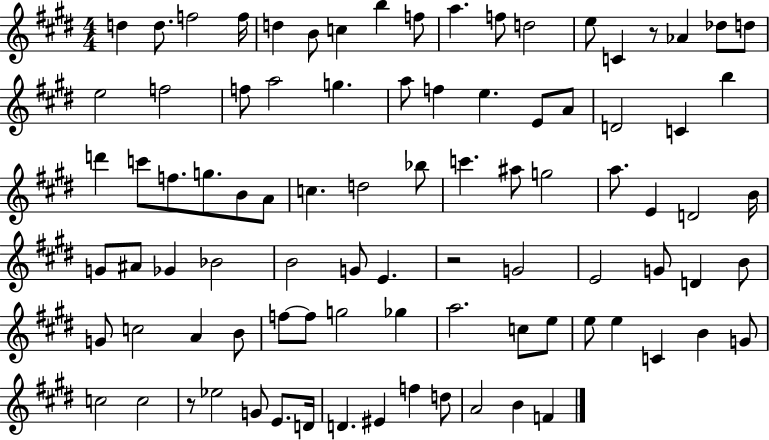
D5/q D5/e. F5/h F5/s D5/q B4/e C5/q B5/q F5/e A5/q. F5/e D5/h E5/e C4/q R/e Ab4/q Db5/e D5/e E5/h F5/h F5/e A5/h G5/q. A5/e F5/q E5/q. E4/e A4/e D4/h C4/q B5/q D6/q C6/e F5/e. G5/e. B4/e A4/e C5/q. D5/h Bb5/e C6/q. A#5/e G5/h A5/e. E4/q D4/h B4/s G4/e A#4/e Gb4/q Bb4/h B4/h G4/e E4/q. R/h G4/h E4/h G4/e D4/q B4/e G4/e C5/h A4/q B4/e F5/e F5/e G5/h Gb5/q A5/h. C5/e E5/e E5/e E5/q C4/q B4/q G4/e C5/h C5/h R/e Eb5/h G4/e E4/e. D4/s D4/q. E#4/q F5/q D5/e A4/h B4/q F4/q